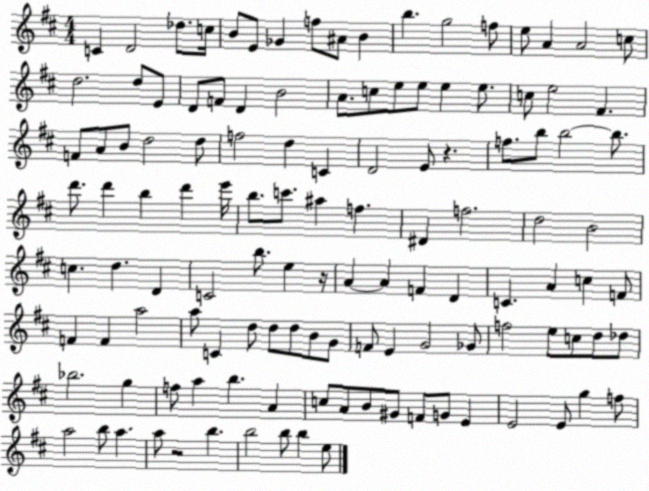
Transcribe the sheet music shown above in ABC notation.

X:1
T:
M:4/4
L:1/8
K:D
=C2 D4 _d3/2 =c/2 | B E _G2 =f ^A B2 | b3 g4 =f | e A2 A4 =c |
d6 d E | D =F D2 B4 | A3/2 =c e e e2 e3/2 | =c e4 F3 |
=F A B d4 d | =f4 d2 =C2 | D4 E z3 | =f3/2 b b4- b3/2 |
d'3/2 d'2 b2 d'2 e'/2 | b3/2 =c'3/2 ^a2 =f3 | ^D2 =f6 | d4 B4 |
=c3 d3 D2 | =C4 b3/2 e2 z/2 | A2- A2 =F2 D2 | =C3 A2 =c2 =F |
=F2 =F2 a4 | a =C2 d d d B G | =F E2 G4 _G | =f4 e =c d _d |
_b6 g2 | =f a2 b3 A2 | =c A B ^G =F =G E2 | E4 E g2 =f |
a4 b a3 | a z4 b3 | b4 b b2 e |]